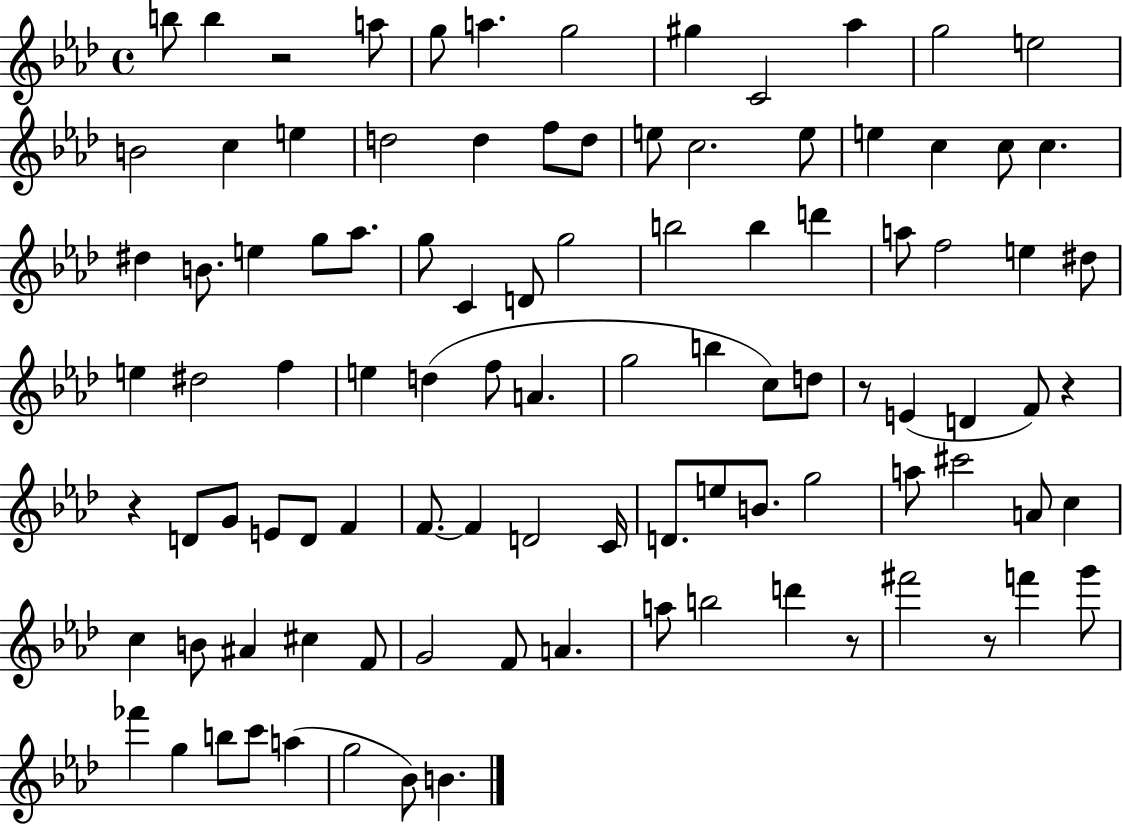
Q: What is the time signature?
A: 4/4